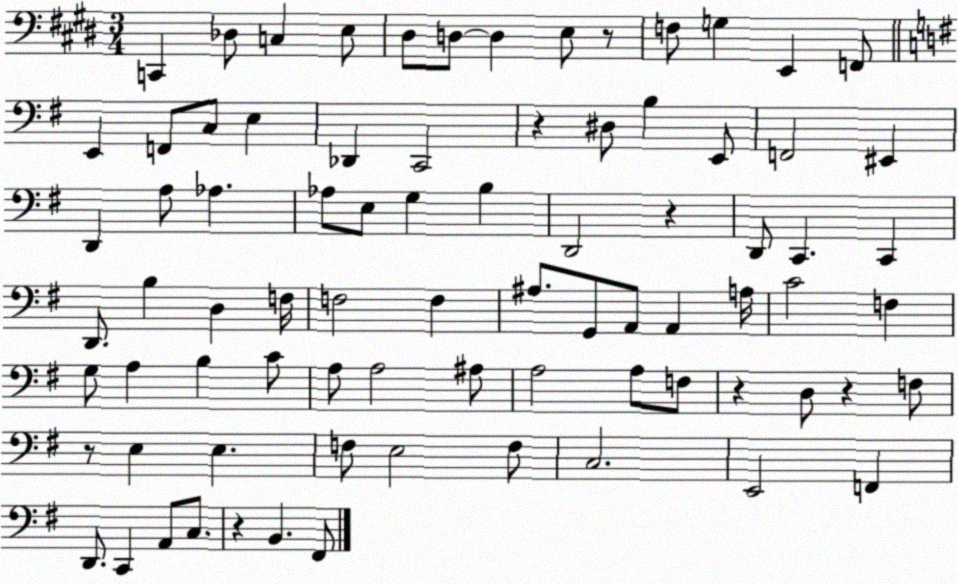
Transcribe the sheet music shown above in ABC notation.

X:1
T:
M:3/4
L:1/8
K:E clef=bass
=C,,2 _D, =C,2 E, | D, =D,- =D,2 E, z | =F, =G,2 E,,2 =F,, ||
K:Em clef=bass
E,,2 =F,, C, E,2 | _D,,2 C,,4 | z2 ^D, B,2 E,, | =F,,4 ^E,,2 |
D,,2 A, _A,3 | _A, E, G,2 B,2 | D,,4 z2 | D,, C,,3 C,,2 |
D,,3/2 B,2 D,2 =F,/2 | =F,4 =F,2 | ^A,3/2 G,, =A,, =A,,2 =A,/2 | C4 =F,2 |
G, A,2 B,2 C | A, A,4 ^A, | A,4 A, =F, | z2 D, z2 =F, |
z E,2 E,3 | =F, E,4 =F, | C,6 | E,,4 =F,,2 |
D,,3/2 C,,2 A,, C,3/2 | z2 B,,3 F,, |]